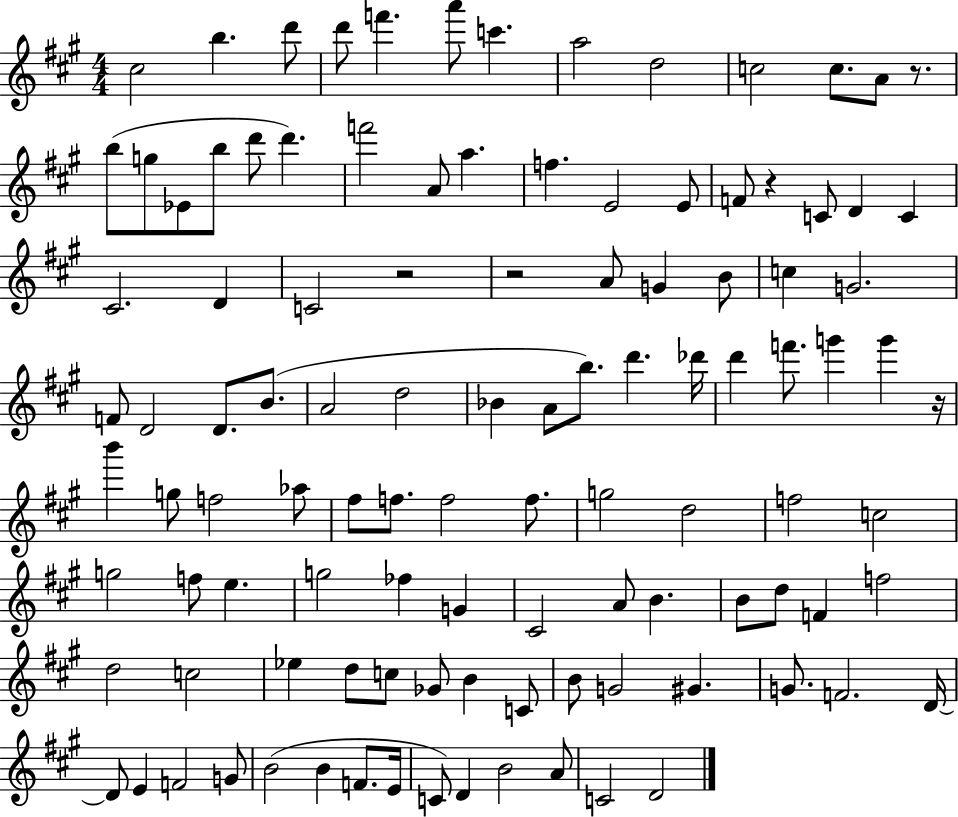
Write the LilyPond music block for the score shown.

{
  \clef treble
  \numericTimeSignature
  \time 4/4
  \key a \major
  cis''2 b''4. d'''8 | d'''8 f'''4. a'''8 c'''4. | a''2 d''2 | c''2 c''8. a'8 r8. | \break b''8( g''8 ees'8 b''8 d'''8 d'''4.) | f'''2 a'8 a''4. | f''4. e'2 e'8 | f'8 r4 c'8 d'4 c'4 | \break cis'2. d'4 | c'2 r2 | r2 a'8 g'4 b'8 | c''4 g'2. | \break f'8 d'2 d'8. b'8.( | a'2 d''2 | bes'4 a'8 b''8.) d'''4. des'''16 | d'''4 f'''8. g'''4 g'''4 r16 | \break b'''4 g''8 f''2 aes''8 | fis''8 f''8. f''2 f''8. | g''2 d''2 | f''2 c''2 | \break g''2 f''8 e''4. | g''2 fes''4 g'4 | cis'2 a'8 b'4. | b'8 d''8 f'4 f''2 | \break d''2 c''2 | ees''4 d''8 c''8 ges'8 b'4 c'8 | b'8 g'2 gis'4. | g'8. f'2. d'16~ | \break d'8 e'4 f'2 g'8 | b'2( b'4 f'8. e'16 | c'8) d'4 b'2 a'8 | c'2 d'2 | \break \bar "|."
}